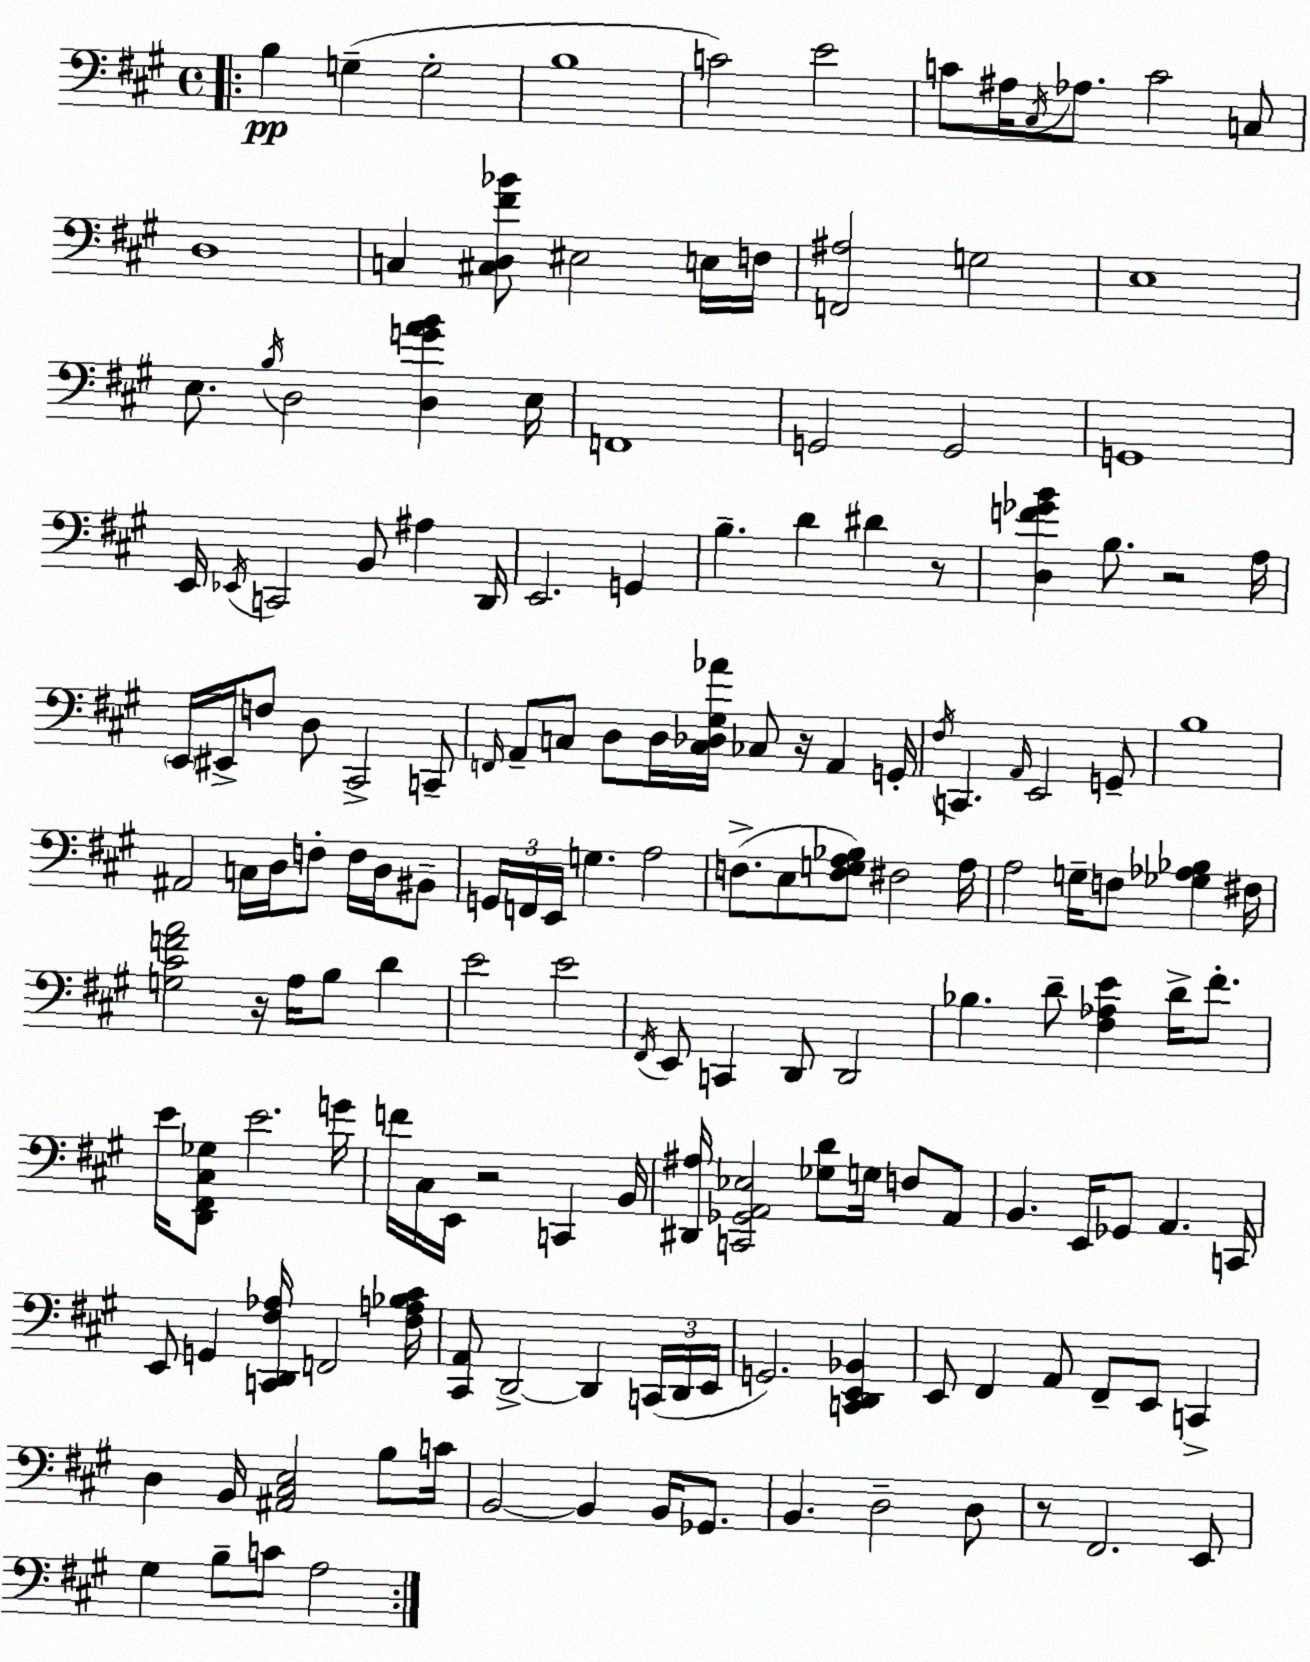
X:1
T:
M:C
L:1/8
K:A clef=bass
|: !pp!B,2 (!tenuto!=G,2 .=G,4 | B,8 | =C4) E4 | =C ^A,/2 {/^C,/2} _A,3/2 =C4 =C, |
D,8 | =C,2 [^C,D,F_B] ^E,4 =E,/2 =F,/2 | [=F,,^A,]4 =G,4 | E,8 |
E,3/2 {/B,/2} D,4 [D,=GAB]2 E,/2 | =F,,8 | =G,,4 =G,,4 | =G,,8 |
E,,/2 {/_E,,/2} =C,,4 B,, ^A,2 D,,/2 | E,,6 =G,,2 | !tenuto!B,3 D2 ^D2 z | [D,=F_GB]2 B,3/2 z4 A,/2 |
E,,/2 !accent!^E,,/2 =F, D, !accent!C,,4 !tenuto!=C,, | {=F,,/2} !tenuto!A,, =C, D, D,/2 [=C,_D,G,_A]/2 _C, z/2 =A,,2 .=G,,/2 | {/F,/2} =C,,3 {A,,/2} E,,4 !tenuto!=G,, | B,8 |
^A,,4 =C,/2 D,/2 .=F, =F,/2 D,/2 !tenuto!^B,, | (3=G,,/2 =F,,/2 E,,/2 =G,3 A,4 | (!accent!=F,3/2 E, [=F,=G,A,_B,]) ^F,4 A,/2 | A,4 !tenuto!=G,/2 =F, [_G,_A,_B,]2 ^F,/2 |
[=G,C=FA]4 z/2 A,/2 B, D2 | E4 E4 | {/F,,/2} E,, =C,,2 D,, D,,4 | _B,3 !tenuto!D [F,_A,E]2 !accent!D/2 .F3/2 |
E/2 [D,,F,,C,_G,] E6 =G/2 | =F/2 C,/2 E,,/2 z4 =C,,2 B,,/2 | [^D,,^A,]/2 [=C,,_G,,=A,,_E,]4 [_G,=D] =G,/2 =F, =A,, | B,,3 E,,/2 _G,, A,,3 =C,,/2 |
E,, =G,,2 [=C,,D,,F,_A,]/2 =F,,4 [^F,=A,_B,^C]/2 | [C,,A,,] !accent!D,,4- D,,2 (3(=C,,/2 D,,/2 E,,/2 | =G,,6) [=C,,D,,E,,_B,,]2 | E,, F,,2 A,, !tenuto!F,, E,, !accent!=C,,2 |
D,2 B,,/2 [^A,,C,E,]4 B, =C/2 | B,,4- B,,2 B,,/2 _G,,3/2 | B,,3 !tenuto!D,4 D, | z F,,6 E,, |
G,2 !tenuto!B, =C A,4 :|